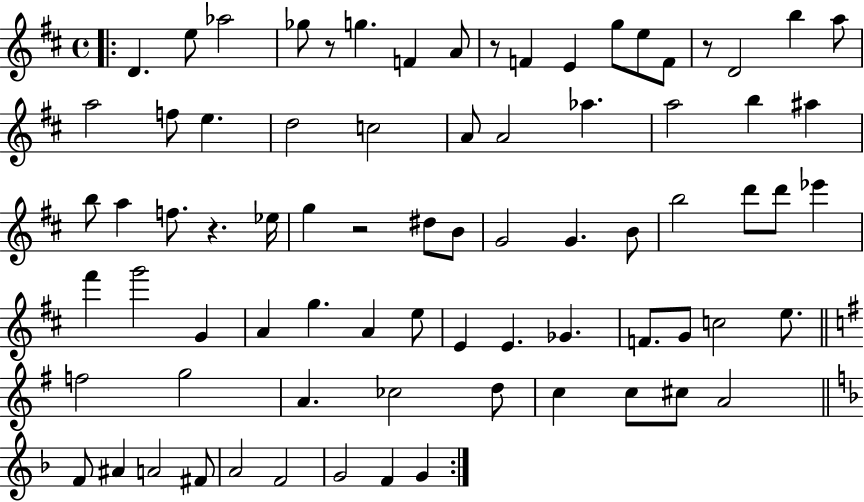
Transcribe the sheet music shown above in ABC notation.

X:1
T:
M:C
L:1/8
K:D
|: D3 e _a4 | _g z =g3 =F2 A | z =F2 E2 g e =F | z D4 b2 a |
a4 =f e3 | d4 =c4 | A A4 _a3 | a4 b2 ^a2 |
b a2 =f3/2 z3 _e/2 | g2 z4 ^d B | G4 G3 B | b4 d' d' _e'2 |
f'2 g'4 G2 | A2 g3 A2 e | E2 E3 _G3 | =F3/2 G =c4 e3/2 ||
K:G
=f4 g4 | A3 _c4 d | c2 c ^c A4 ||
K:F
F ^A2 =A4 ^F | A4 F4 | G4 F2 G2 :|